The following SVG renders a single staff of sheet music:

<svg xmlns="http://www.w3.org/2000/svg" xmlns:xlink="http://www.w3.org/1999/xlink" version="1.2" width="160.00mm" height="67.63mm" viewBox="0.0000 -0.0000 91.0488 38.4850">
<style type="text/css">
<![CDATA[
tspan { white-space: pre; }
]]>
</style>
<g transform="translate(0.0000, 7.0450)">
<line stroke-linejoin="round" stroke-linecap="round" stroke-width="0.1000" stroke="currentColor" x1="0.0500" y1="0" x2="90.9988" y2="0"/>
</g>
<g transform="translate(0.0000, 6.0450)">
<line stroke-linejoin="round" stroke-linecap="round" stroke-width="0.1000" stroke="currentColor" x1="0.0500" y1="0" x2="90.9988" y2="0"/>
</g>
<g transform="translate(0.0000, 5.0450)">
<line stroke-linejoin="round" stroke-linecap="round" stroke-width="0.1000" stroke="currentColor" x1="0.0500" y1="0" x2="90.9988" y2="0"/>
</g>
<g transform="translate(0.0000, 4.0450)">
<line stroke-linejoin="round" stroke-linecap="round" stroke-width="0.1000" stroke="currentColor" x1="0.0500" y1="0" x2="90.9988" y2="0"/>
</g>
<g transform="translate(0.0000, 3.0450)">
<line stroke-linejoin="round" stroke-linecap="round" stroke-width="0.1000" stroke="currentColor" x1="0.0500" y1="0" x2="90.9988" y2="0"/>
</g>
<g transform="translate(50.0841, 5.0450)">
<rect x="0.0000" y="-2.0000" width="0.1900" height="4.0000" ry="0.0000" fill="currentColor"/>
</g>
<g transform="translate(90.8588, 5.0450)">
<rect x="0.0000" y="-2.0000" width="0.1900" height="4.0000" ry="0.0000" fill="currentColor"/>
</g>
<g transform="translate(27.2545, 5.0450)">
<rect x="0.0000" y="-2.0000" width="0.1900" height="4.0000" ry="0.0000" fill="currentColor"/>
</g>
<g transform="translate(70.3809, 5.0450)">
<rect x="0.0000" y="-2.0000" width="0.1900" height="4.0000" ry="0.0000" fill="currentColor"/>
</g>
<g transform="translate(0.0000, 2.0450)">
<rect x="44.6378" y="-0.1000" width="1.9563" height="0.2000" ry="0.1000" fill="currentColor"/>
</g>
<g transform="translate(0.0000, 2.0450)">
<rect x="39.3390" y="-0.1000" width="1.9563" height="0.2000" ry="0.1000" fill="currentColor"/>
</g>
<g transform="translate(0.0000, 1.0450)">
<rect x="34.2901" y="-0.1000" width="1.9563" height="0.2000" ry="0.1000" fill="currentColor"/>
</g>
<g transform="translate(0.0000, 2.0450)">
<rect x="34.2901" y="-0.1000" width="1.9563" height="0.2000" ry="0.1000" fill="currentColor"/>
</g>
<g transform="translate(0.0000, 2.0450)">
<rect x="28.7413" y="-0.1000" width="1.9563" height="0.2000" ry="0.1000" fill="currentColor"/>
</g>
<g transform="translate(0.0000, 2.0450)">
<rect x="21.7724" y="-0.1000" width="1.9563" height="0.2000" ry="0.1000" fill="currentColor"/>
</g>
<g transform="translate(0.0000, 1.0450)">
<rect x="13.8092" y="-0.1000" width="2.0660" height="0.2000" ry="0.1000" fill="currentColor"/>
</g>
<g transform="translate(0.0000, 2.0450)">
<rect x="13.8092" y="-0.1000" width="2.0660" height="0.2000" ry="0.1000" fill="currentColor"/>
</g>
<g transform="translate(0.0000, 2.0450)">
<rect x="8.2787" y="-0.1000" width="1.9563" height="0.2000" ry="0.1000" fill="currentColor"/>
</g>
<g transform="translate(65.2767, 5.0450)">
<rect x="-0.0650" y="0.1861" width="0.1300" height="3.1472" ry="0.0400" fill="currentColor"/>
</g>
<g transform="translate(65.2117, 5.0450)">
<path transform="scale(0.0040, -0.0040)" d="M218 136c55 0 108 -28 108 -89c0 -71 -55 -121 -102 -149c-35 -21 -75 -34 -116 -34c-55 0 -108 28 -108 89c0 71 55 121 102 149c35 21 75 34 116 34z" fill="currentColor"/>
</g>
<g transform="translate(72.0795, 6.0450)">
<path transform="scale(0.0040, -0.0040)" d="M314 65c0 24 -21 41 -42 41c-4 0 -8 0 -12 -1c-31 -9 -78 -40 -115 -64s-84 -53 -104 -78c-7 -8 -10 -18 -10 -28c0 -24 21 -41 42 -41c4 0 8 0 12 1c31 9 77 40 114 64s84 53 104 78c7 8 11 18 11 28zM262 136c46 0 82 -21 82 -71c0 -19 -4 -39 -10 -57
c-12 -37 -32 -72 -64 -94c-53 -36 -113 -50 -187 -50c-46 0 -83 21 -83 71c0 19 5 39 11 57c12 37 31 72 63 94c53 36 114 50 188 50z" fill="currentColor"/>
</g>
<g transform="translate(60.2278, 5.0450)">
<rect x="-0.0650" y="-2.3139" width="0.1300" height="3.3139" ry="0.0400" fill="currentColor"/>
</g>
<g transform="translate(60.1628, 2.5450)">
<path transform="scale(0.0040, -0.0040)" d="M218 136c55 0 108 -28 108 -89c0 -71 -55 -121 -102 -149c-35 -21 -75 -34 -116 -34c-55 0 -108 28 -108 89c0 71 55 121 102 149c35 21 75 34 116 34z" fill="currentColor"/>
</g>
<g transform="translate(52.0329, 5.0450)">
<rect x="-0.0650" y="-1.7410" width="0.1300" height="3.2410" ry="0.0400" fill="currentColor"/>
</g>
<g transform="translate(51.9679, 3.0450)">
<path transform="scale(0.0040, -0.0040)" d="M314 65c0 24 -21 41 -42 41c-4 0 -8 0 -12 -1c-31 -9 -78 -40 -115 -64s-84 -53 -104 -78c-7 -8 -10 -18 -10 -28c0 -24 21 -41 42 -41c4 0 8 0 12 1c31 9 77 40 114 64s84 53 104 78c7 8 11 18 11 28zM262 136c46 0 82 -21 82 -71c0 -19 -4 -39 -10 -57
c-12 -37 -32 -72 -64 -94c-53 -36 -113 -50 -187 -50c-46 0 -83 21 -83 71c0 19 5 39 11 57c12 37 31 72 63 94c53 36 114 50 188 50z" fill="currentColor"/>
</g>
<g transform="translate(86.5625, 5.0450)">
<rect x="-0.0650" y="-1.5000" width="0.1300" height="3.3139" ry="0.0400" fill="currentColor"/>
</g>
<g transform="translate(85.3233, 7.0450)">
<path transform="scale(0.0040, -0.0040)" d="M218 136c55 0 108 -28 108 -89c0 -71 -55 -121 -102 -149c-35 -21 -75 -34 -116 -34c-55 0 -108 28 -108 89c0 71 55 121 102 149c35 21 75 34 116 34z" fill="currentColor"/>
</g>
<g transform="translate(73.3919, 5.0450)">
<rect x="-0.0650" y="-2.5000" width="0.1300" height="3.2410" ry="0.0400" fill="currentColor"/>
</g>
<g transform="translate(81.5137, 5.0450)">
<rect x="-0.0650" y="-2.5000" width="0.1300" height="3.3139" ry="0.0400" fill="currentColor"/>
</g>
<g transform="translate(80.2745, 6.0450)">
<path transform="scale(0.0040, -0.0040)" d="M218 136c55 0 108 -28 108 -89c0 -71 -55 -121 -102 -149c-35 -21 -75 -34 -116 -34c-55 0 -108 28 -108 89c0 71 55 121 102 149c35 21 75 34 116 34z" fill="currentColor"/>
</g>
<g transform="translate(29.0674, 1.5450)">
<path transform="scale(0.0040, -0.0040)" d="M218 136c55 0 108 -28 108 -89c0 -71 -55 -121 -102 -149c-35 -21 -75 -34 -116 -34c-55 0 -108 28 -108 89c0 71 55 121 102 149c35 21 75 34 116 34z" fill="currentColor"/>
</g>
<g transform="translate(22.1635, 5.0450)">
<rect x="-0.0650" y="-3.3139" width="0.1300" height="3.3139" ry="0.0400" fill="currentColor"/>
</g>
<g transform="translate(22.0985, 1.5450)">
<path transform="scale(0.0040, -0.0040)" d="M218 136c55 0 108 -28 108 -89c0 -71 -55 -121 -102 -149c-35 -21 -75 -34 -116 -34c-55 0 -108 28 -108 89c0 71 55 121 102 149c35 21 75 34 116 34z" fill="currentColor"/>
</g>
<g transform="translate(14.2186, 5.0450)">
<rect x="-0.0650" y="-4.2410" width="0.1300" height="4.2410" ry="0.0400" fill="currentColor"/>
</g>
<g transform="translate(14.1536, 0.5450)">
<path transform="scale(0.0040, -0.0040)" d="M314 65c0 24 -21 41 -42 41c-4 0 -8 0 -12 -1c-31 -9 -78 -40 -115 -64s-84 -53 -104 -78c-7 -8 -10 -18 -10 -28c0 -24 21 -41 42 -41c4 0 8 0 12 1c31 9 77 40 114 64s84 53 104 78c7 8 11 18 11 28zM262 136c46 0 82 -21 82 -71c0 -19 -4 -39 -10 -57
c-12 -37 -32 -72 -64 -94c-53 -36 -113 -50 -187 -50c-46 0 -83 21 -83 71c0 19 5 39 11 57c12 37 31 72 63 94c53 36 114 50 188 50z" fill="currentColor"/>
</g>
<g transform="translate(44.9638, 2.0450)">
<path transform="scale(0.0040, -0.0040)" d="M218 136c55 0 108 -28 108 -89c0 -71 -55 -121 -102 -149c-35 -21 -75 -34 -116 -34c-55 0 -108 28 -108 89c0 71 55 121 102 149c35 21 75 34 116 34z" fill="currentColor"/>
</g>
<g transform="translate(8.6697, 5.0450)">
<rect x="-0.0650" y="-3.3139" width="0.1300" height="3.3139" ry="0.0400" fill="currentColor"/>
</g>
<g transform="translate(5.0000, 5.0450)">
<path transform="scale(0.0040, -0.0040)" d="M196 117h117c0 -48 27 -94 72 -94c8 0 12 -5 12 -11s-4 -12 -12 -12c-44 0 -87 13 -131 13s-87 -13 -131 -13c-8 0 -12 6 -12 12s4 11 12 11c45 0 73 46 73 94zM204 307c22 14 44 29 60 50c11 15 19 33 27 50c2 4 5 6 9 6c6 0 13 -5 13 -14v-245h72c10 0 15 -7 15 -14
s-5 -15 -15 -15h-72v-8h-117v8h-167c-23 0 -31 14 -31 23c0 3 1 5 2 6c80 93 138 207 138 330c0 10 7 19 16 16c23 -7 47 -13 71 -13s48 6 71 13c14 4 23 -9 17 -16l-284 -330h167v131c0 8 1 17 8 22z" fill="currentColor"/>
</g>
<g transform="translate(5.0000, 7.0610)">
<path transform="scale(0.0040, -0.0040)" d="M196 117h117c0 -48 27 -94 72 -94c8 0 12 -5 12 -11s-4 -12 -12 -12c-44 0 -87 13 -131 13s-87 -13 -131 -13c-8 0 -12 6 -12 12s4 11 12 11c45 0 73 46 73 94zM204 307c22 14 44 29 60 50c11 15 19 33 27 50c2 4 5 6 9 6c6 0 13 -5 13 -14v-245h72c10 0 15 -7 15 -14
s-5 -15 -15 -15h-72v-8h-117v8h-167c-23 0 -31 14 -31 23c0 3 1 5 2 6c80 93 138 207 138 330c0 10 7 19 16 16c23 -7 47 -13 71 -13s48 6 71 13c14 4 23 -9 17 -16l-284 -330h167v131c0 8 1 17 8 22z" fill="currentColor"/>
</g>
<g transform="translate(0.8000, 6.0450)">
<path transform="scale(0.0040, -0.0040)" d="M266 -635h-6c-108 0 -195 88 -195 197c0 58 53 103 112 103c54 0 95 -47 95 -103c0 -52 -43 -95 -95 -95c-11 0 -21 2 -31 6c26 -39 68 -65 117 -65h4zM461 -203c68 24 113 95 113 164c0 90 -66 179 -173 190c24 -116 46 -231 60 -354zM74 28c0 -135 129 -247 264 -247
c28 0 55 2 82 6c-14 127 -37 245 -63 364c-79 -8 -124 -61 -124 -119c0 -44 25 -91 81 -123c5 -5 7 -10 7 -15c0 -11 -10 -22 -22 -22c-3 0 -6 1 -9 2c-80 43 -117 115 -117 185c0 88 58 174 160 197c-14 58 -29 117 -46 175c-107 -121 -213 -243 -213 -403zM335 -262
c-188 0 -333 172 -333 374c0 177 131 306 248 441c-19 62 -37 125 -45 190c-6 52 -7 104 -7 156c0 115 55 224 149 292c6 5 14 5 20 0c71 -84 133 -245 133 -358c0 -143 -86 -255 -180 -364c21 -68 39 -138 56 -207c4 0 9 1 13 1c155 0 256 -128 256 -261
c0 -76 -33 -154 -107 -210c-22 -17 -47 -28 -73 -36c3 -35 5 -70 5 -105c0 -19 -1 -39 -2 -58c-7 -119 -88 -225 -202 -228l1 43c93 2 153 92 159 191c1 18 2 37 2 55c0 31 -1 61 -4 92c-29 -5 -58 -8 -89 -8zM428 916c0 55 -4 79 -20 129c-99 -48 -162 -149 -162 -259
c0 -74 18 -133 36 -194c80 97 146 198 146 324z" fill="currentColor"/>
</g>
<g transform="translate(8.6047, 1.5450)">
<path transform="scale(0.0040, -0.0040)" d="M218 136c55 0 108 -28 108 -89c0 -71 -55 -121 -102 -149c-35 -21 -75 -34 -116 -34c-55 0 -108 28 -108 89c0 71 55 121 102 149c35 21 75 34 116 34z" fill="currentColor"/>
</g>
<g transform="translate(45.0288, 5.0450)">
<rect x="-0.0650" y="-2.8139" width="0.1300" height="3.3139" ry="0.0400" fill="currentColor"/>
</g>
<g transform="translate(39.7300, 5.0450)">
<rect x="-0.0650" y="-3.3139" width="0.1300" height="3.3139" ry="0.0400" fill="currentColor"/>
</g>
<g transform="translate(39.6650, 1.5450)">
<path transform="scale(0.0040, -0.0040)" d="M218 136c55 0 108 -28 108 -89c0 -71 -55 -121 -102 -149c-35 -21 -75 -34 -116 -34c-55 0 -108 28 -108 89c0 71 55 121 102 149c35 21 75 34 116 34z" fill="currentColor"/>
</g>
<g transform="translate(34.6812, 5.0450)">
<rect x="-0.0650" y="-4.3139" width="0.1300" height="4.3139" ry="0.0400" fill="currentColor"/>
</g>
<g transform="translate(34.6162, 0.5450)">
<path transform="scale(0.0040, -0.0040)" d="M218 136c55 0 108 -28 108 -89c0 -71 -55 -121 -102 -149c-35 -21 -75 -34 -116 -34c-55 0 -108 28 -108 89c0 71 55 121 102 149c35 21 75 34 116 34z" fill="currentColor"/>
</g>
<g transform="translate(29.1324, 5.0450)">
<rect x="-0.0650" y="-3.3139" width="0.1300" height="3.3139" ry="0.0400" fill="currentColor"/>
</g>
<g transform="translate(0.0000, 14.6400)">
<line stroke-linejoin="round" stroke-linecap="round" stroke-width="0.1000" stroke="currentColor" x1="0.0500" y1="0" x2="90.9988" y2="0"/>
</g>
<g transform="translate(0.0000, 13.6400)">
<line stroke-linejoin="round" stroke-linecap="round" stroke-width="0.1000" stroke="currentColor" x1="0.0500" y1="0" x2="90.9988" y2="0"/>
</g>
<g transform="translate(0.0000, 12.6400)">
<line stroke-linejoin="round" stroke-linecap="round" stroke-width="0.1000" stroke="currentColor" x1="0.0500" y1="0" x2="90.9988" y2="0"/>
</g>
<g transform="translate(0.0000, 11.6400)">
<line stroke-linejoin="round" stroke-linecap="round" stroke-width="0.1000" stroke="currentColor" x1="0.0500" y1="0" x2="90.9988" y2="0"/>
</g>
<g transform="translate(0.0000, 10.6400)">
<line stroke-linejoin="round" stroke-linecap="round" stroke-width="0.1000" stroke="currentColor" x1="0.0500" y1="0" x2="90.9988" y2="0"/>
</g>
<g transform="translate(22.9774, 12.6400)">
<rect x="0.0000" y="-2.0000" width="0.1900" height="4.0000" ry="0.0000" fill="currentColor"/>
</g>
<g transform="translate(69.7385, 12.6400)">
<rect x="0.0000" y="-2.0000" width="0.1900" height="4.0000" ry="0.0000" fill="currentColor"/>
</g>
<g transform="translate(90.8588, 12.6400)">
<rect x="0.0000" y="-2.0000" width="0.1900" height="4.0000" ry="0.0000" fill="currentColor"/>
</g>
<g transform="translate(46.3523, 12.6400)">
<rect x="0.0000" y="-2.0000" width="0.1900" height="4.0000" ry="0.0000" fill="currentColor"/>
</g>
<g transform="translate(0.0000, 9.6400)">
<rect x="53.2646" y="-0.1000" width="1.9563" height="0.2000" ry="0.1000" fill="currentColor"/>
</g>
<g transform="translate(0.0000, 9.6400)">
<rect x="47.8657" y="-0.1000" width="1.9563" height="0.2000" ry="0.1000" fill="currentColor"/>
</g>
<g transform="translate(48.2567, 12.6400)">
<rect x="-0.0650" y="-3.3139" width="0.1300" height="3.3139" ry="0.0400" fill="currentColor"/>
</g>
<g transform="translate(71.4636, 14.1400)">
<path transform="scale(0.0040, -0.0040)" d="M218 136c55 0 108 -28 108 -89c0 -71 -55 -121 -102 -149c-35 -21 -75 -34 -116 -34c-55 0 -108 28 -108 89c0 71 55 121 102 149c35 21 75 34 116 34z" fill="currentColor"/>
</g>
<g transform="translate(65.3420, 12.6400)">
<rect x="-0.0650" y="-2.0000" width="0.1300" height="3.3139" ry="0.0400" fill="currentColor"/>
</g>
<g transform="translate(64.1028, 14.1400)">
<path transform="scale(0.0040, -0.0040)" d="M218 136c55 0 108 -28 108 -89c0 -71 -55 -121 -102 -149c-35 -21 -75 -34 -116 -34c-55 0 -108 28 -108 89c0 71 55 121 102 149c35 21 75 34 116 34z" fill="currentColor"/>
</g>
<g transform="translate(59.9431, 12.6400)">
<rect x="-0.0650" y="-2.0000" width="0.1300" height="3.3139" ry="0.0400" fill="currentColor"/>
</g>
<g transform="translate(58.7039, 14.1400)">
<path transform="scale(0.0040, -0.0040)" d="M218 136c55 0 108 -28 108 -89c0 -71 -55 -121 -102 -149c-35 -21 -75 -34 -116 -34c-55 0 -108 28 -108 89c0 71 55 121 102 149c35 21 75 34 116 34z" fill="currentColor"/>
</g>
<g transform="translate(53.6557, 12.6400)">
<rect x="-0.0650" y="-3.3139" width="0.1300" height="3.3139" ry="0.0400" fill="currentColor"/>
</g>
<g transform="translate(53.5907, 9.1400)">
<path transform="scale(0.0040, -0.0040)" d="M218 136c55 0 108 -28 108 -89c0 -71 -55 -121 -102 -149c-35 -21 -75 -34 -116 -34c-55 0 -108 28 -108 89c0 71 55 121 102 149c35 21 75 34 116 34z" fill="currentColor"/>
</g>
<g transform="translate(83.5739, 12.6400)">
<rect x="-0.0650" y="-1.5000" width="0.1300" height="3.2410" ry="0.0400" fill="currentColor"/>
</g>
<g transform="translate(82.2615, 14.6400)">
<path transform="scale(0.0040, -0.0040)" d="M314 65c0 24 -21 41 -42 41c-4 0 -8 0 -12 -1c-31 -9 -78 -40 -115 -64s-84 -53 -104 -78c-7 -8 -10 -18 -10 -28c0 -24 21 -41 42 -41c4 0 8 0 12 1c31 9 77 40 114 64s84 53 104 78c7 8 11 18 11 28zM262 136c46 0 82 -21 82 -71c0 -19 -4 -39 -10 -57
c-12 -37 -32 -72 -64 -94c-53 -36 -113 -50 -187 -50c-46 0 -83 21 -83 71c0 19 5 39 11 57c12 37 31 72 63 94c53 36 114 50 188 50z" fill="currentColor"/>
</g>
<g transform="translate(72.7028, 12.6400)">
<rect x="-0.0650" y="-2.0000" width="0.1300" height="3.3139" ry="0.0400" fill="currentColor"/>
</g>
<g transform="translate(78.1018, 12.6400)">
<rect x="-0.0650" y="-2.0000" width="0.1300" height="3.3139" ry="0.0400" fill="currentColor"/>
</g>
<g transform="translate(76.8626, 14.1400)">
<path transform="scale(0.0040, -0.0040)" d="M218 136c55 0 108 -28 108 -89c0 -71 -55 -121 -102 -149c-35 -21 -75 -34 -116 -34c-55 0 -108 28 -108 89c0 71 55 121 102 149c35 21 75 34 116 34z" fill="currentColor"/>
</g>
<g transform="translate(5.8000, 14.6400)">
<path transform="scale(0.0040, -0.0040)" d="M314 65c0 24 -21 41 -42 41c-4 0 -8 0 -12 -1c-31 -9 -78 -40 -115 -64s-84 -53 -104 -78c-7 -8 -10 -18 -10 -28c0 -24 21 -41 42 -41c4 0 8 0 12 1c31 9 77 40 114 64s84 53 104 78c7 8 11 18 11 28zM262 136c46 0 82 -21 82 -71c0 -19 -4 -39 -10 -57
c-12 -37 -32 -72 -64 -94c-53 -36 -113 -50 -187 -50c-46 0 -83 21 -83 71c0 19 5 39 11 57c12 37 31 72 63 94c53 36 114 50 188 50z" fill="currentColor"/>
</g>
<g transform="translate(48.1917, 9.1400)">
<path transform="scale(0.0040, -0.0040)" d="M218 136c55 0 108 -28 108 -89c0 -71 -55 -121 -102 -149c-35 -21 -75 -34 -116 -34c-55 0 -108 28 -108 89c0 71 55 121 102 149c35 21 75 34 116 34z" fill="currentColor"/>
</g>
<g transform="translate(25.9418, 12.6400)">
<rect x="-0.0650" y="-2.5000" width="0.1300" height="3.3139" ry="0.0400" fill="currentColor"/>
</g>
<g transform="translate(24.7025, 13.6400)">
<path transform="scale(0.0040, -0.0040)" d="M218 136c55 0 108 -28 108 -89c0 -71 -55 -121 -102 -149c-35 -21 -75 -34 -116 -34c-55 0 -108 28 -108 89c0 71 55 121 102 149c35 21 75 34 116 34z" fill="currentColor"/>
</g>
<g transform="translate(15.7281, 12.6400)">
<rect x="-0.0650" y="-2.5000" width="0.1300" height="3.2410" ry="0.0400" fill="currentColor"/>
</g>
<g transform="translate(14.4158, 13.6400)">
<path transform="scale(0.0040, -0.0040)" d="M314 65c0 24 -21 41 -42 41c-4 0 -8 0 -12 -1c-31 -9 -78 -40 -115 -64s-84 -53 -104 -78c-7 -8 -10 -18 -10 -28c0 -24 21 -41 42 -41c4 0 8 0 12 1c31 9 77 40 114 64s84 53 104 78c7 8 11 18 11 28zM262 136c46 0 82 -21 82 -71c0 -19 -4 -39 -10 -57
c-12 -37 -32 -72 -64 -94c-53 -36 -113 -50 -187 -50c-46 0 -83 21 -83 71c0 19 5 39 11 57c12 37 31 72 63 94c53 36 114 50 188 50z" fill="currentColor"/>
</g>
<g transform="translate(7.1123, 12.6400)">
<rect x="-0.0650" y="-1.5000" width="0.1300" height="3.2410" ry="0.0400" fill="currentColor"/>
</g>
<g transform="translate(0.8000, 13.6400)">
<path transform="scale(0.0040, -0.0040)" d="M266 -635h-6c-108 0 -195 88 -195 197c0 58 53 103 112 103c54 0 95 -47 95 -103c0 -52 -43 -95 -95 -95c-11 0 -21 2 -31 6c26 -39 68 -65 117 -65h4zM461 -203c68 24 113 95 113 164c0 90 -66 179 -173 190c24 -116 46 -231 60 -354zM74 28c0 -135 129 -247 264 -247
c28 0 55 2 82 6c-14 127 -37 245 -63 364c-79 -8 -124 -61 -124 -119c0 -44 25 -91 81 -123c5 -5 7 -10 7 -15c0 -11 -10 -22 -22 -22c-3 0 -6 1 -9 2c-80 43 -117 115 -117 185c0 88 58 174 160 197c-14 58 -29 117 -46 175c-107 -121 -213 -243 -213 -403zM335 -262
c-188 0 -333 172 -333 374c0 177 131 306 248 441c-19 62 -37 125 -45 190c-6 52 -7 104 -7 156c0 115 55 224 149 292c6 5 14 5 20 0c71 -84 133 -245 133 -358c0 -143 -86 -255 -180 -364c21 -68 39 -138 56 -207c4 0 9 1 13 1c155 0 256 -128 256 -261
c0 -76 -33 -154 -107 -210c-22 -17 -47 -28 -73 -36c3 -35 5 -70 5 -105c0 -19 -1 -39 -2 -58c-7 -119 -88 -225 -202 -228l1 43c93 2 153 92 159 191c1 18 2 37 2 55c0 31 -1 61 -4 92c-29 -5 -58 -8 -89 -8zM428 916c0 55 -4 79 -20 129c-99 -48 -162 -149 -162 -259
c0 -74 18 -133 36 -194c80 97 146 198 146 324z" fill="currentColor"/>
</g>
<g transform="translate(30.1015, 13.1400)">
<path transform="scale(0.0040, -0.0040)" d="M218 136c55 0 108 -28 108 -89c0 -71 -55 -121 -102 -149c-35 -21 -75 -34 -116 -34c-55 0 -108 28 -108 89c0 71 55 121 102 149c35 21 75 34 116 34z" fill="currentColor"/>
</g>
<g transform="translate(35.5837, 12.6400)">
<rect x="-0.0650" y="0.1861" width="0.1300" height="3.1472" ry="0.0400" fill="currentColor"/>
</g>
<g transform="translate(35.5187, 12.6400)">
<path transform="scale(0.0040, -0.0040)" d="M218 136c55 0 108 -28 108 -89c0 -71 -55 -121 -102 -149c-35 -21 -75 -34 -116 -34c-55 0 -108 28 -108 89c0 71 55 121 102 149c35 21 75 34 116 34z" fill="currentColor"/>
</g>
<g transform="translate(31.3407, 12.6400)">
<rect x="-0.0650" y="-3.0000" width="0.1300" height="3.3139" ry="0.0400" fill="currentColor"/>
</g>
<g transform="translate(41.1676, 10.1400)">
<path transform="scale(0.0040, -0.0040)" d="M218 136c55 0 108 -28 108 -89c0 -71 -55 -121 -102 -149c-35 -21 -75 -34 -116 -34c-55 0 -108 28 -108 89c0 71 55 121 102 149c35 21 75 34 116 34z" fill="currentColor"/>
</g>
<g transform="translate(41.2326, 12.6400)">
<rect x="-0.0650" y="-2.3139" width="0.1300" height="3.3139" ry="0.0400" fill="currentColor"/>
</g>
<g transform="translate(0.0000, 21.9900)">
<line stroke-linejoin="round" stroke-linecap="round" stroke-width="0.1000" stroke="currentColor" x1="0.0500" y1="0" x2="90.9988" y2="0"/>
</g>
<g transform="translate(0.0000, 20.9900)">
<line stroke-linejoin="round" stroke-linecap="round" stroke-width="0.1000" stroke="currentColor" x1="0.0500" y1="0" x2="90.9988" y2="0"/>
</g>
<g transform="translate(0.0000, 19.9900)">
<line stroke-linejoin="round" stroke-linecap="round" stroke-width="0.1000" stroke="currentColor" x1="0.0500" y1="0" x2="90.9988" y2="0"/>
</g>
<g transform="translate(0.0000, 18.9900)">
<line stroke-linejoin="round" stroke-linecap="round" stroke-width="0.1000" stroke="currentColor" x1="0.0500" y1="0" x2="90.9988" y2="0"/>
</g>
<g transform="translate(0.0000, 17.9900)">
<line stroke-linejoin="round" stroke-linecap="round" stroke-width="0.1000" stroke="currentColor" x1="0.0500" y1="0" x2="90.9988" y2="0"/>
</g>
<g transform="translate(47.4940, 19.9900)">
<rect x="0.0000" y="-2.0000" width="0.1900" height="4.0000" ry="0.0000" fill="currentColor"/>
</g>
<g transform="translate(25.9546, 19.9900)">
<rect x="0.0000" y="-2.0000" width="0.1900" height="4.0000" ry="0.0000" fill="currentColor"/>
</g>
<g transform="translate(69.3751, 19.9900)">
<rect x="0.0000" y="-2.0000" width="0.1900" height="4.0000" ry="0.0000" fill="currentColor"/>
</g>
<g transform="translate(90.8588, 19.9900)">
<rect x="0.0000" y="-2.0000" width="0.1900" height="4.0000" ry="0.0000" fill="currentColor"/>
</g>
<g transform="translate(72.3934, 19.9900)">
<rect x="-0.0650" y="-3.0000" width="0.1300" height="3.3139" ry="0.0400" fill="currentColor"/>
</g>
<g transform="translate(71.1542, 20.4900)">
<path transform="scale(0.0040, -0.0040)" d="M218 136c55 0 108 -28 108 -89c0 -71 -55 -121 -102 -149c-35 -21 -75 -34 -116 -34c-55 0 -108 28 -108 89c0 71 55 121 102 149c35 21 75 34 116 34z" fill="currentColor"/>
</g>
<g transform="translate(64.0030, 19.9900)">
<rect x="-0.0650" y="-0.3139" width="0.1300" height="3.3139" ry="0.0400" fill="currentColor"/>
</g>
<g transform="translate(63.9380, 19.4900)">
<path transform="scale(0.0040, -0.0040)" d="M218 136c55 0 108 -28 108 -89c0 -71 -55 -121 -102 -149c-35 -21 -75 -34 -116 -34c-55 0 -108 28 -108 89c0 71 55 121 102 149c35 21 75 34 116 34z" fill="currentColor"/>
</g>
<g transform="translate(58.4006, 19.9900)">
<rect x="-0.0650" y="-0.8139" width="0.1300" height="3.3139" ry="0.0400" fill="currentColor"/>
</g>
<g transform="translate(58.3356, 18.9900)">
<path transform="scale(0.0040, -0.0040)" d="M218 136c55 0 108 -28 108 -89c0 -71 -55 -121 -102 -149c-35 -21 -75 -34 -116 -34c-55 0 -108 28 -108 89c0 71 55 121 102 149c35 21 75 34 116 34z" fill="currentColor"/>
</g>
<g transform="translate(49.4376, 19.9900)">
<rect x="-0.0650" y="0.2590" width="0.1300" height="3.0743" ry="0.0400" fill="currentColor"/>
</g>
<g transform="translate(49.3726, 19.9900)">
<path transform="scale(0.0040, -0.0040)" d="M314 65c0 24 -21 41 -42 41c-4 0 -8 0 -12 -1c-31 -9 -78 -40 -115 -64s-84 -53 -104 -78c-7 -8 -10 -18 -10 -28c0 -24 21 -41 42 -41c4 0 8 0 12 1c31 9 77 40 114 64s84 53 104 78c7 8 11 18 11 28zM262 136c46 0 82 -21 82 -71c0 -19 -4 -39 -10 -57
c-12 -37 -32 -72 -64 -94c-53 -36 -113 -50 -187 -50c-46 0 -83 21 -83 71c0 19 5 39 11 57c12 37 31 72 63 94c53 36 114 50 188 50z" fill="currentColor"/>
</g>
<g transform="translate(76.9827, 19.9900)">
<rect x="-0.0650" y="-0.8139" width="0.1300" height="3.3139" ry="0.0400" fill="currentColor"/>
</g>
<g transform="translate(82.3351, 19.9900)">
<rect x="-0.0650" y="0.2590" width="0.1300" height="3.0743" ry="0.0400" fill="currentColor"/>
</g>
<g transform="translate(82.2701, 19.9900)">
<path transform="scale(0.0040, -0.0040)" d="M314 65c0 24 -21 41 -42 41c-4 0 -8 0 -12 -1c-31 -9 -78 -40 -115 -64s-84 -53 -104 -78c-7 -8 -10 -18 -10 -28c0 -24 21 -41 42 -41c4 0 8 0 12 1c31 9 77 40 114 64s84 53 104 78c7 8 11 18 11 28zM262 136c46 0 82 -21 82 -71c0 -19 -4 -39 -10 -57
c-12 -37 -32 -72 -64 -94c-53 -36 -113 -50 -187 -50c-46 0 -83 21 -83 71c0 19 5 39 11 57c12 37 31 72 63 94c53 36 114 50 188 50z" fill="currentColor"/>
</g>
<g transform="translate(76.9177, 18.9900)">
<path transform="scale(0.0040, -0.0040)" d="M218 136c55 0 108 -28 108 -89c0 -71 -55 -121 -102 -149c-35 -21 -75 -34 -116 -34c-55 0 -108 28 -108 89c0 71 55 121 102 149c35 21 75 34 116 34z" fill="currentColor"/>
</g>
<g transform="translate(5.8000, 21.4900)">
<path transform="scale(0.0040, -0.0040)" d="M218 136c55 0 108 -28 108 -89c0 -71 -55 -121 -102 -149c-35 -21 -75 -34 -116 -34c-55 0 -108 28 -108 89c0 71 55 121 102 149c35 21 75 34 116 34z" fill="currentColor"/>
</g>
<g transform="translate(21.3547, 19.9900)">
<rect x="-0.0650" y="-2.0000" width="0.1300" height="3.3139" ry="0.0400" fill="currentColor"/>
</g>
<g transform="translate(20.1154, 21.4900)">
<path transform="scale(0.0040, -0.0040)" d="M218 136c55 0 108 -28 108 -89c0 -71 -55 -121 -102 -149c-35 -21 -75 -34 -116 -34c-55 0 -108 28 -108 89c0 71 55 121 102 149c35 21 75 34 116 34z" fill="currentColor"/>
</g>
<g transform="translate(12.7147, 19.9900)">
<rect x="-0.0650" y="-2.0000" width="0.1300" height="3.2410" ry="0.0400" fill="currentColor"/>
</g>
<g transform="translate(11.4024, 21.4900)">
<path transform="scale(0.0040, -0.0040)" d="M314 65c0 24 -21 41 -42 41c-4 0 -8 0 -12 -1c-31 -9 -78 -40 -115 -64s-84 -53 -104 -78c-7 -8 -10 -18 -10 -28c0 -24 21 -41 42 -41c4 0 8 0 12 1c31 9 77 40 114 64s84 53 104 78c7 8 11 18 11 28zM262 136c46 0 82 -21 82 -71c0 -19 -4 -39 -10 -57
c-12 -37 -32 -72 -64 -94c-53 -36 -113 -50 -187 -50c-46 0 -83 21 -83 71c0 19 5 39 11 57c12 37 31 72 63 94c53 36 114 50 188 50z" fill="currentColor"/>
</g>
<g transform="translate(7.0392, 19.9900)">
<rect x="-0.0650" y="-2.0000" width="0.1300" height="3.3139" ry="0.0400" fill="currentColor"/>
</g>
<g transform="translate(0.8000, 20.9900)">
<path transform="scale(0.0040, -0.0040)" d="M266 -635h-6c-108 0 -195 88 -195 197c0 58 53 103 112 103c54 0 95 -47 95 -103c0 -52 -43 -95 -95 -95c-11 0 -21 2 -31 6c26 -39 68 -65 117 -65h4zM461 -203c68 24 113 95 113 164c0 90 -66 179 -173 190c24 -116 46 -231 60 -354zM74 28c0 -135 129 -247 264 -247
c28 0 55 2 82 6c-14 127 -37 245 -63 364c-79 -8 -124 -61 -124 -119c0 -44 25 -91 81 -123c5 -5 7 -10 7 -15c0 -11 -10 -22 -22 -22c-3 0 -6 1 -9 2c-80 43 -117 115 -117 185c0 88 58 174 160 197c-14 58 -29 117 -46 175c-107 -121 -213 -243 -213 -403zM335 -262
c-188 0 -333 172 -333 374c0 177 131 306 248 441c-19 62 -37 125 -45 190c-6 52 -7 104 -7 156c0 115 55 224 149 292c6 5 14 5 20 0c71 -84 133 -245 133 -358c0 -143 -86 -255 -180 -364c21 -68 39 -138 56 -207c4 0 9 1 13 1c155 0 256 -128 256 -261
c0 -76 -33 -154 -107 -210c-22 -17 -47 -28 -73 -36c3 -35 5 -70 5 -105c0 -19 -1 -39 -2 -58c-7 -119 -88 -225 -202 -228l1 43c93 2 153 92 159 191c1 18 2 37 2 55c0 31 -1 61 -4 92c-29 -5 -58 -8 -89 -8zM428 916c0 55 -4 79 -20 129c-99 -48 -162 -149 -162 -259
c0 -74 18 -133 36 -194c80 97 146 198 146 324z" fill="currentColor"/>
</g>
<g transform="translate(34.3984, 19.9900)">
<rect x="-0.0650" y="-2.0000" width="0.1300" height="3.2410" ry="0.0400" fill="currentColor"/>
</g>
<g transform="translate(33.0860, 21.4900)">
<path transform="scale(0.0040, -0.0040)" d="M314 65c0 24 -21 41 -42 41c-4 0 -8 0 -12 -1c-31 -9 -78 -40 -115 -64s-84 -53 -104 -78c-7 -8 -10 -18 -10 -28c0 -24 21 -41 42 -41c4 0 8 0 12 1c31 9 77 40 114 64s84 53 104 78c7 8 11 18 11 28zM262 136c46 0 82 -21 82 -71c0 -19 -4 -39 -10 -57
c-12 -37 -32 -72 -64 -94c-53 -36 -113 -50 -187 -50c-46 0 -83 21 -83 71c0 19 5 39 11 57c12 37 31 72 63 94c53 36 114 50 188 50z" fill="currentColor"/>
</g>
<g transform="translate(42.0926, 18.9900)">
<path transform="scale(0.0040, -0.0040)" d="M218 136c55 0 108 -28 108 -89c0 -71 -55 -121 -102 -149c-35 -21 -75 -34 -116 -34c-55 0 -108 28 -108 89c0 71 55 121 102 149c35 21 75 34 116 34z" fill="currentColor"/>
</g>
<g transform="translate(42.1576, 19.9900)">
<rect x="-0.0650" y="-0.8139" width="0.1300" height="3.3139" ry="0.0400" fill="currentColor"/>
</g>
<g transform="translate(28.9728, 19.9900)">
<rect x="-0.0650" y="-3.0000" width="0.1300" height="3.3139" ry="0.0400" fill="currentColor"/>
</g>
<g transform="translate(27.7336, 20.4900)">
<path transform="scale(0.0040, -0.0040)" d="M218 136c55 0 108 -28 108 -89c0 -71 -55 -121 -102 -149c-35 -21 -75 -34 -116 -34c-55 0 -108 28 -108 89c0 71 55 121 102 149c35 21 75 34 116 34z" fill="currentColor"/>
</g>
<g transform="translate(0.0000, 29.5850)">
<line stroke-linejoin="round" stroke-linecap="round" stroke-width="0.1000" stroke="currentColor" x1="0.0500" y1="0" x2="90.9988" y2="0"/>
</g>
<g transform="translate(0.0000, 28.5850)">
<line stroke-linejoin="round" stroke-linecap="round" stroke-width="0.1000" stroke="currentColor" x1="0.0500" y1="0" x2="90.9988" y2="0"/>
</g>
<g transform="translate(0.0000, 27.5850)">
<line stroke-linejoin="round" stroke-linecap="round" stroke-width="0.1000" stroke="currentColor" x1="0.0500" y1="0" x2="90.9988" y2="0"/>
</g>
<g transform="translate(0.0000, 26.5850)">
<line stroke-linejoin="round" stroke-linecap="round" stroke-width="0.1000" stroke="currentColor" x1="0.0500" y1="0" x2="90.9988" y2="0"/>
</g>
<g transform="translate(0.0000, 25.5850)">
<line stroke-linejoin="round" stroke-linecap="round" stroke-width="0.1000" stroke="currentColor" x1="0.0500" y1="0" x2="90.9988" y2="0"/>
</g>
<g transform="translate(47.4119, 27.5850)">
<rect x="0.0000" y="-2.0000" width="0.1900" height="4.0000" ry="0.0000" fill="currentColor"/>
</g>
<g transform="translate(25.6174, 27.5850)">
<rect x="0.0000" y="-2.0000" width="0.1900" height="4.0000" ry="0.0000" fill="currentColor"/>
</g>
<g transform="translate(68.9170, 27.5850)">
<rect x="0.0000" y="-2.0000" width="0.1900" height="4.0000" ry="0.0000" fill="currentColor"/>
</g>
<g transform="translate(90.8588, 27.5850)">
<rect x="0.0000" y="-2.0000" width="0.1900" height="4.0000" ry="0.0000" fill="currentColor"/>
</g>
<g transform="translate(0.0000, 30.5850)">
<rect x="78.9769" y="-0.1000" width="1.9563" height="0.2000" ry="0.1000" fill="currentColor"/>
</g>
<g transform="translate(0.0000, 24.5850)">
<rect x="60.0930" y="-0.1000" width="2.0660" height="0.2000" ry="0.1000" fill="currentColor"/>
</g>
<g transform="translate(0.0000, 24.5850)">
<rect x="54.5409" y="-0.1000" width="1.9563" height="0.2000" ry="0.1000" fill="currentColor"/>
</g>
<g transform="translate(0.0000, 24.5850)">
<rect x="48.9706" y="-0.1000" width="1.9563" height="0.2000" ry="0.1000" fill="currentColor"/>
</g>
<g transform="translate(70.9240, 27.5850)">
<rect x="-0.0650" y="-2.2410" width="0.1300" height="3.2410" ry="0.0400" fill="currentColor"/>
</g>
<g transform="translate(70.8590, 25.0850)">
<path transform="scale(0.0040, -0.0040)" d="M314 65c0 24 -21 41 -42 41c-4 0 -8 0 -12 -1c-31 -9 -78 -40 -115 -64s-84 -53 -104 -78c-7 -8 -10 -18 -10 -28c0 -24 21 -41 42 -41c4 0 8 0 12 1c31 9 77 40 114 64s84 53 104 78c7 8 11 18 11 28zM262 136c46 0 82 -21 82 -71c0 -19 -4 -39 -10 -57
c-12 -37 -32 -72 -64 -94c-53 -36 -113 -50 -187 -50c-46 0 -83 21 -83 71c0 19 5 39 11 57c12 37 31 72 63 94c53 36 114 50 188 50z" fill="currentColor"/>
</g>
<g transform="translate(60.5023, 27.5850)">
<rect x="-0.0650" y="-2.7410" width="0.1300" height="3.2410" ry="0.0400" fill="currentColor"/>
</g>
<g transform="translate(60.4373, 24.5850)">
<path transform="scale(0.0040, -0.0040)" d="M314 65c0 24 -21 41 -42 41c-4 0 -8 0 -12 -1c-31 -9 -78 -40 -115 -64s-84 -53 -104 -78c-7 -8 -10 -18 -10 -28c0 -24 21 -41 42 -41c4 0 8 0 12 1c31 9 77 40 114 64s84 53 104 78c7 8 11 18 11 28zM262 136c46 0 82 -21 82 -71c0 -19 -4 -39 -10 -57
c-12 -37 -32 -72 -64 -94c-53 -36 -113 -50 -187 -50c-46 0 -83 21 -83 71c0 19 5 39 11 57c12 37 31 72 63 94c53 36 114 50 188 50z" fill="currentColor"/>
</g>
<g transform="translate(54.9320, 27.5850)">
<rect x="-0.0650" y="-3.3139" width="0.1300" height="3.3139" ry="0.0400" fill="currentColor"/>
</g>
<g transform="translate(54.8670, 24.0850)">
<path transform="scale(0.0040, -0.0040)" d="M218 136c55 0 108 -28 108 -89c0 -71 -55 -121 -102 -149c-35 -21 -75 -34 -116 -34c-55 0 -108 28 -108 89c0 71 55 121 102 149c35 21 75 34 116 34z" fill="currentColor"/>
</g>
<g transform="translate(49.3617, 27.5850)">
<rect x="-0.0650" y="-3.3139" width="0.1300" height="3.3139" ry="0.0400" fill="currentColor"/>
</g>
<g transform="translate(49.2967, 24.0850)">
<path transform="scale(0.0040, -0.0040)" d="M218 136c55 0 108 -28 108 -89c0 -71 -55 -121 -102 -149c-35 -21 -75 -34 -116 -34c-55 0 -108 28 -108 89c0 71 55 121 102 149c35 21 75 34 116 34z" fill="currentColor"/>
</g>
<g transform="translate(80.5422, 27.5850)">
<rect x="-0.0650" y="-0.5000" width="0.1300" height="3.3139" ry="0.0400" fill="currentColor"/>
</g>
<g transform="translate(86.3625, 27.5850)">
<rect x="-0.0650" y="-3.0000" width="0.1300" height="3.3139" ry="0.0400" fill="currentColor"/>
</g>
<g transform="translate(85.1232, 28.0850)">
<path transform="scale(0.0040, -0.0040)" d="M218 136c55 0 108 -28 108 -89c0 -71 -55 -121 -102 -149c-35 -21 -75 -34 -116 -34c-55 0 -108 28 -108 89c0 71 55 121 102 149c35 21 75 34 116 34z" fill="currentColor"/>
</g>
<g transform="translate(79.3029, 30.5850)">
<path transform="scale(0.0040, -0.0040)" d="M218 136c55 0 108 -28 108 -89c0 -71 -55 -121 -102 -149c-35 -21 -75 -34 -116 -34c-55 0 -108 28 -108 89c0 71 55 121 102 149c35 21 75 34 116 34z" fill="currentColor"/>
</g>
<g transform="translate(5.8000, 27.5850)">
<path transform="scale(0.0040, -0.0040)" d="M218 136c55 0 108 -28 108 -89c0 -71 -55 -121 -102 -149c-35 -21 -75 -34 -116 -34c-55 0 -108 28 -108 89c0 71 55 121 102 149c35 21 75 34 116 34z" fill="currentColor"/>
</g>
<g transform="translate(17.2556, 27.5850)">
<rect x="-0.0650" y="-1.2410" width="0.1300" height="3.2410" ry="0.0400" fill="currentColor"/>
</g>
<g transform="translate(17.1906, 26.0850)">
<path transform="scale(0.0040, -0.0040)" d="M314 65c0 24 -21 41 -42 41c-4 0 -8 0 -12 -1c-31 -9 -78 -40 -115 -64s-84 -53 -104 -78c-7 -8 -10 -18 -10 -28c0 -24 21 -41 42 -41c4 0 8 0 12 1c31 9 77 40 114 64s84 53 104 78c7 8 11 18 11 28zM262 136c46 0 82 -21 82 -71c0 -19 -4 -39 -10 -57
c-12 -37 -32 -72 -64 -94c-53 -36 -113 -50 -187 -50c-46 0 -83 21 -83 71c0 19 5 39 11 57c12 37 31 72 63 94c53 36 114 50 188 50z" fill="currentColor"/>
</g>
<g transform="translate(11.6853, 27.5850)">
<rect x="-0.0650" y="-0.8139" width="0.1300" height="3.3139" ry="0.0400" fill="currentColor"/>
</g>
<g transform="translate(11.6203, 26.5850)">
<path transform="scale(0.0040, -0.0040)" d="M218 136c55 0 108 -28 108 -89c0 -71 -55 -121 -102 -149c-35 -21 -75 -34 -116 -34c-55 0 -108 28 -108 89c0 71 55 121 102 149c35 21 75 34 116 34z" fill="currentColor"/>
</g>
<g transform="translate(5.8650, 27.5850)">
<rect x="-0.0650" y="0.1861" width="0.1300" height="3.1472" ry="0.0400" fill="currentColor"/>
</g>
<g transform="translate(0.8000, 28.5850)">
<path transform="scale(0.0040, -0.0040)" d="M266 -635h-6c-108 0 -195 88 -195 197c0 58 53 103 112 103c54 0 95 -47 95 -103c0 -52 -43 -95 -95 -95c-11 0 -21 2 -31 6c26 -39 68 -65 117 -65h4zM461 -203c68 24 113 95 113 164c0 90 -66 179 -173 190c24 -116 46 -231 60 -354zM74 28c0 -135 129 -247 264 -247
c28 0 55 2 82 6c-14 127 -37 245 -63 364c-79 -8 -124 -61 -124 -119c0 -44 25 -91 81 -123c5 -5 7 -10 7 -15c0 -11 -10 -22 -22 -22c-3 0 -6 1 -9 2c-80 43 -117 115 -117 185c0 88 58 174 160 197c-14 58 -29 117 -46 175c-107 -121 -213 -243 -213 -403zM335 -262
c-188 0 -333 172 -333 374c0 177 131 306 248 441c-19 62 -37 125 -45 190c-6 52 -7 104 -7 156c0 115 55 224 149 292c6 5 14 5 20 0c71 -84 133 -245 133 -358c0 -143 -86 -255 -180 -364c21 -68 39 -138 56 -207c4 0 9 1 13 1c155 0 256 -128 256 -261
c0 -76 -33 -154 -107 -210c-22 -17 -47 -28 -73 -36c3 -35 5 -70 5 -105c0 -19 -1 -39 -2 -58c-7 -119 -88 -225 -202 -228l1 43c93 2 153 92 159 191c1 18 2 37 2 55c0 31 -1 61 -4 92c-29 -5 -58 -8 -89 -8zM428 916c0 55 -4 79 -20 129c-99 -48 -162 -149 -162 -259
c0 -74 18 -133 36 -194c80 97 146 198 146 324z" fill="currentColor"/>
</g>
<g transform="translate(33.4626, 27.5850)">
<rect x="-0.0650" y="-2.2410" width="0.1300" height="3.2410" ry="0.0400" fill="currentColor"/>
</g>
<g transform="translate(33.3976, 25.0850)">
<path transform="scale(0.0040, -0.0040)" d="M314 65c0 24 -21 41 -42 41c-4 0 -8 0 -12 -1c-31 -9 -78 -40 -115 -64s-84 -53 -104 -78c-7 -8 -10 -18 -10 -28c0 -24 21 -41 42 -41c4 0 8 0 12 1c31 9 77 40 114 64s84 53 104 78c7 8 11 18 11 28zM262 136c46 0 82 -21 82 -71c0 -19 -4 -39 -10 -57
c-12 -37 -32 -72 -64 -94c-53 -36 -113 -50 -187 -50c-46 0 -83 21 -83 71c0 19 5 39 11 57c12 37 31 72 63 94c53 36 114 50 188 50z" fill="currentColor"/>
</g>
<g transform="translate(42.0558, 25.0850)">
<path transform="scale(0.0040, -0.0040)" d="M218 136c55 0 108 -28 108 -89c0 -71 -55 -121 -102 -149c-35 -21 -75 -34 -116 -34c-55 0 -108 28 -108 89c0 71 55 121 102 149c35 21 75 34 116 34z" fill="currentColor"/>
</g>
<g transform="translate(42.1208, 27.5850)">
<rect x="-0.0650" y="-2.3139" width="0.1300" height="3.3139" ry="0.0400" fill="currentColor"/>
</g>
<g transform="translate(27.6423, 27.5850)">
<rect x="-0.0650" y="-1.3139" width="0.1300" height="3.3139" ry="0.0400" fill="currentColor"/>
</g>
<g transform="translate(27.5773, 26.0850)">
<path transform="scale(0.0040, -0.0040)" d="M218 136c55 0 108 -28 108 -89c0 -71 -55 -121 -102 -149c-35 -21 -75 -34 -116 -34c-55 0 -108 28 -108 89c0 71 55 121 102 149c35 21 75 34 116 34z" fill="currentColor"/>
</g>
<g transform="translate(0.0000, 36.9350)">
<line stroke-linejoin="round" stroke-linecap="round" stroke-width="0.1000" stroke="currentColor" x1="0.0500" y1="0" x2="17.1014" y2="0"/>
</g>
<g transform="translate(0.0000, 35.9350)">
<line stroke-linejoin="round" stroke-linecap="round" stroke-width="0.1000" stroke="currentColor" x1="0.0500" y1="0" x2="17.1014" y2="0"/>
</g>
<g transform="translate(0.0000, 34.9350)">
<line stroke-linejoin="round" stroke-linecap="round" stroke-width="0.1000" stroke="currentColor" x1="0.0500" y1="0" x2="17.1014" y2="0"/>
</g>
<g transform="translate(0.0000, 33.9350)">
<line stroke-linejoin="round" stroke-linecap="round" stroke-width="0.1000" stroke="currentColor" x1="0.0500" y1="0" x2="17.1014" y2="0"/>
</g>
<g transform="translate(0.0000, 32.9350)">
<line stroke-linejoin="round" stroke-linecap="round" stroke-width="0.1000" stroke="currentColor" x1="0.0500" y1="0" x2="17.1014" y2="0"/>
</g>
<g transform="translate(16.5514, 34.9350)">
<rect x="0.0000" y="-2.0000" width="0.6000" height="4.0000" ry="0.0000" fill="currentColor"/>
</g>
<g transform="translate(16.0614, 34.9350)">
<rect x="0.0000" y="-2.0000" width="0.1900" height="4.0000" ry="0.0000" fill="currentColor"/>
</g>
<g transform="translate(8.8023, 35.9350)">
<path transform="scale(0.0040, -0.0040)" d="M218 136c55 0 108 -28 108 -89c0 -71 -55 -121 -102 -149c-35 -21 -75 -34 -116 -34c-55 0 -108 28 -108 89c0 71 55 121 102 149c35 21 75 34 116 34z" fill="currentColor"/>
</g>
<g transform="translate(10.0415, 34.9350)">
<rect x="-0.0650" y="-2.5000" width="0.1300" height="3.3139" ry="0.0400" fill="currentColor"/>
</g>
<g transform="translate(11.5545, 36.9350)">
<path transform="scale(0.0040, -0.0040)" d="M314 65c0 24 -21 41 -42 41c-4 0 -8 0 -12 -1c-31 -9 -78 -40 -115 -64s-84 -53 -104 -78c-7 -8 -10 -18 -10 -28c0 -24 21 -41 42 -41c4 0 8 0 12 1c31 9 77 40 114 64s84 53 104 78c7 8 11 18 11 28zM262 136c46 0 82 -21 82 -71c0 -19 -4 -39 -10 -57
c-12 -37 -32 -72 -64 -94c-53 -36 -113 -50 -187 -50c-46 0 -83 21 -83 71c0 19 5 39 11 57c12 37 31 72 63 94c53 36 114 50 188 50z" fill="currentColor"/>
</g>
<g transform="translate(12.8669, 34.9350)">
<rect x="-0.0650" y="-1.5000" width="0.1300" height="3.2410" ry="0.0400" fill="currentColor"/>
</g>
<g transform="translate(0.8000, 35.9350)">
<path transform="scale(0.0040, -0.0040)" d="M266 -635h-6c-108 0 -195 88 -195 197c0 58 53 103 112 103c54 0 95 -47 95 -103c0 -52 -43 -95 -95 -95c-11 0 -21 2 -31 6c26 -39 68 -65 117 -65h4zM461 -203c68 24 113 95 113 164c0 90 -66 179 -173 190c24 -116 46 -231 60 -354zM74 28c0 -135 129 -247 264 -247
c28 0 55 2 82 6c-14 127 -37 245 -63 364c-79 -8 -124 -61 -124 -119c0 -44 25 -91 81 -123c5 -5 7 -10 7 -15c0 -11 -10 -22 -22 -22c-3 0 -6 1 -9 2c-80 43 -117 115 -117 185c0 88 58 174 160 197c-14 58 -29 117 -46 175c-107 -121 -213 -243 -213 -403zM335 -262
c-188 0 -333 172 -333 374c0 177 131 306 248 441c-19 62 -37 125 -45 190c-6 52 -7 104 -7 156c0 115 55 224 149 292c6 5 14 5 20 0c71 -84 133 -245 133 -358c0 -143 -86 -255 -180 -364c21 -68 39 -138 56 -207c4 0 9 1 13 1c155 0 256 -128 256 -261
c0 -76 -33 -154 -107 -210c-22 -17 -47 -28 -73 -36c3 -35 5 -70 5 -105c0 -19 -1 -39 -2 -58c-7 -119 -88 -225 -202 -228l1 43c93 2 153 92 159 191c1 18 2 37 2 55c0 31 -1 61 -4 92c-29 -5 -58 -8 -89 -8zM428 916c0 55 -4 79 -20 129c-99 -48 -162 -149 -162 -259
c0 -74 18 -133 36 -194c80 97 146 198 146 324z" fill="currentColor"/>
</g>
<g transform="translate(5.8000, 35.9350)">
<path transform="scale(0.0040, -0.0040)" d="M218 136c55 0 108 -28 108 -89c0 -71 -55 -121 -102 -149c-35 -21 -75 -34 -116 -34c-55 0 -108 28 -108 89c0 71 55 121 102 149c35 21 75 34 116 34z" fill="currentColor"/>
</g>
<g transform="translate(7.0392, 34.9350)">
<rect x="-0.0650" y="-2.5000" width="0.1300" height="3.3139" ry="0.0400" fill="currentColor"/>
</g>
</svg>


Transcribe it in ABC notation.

X:1
T:
M:4/4
L:1/8
K:C
b2 d'4 b2 | b2 d'2 b2 a2 | f4 g2 B2 | G4 G2 E2 |
E4 G4 | G2 A2 B2 g2 | b2 b2 F2 F2 | F2 F2 E4 |
F2 F4 F2 | A2 F4 d2 | B4 d2 c2 | A2 d2 B4 |
B2 d2 e4 | e2 g4 g2 | b2 b2 a4 | g4 C2 A2 |
G2 G2 E4 |]